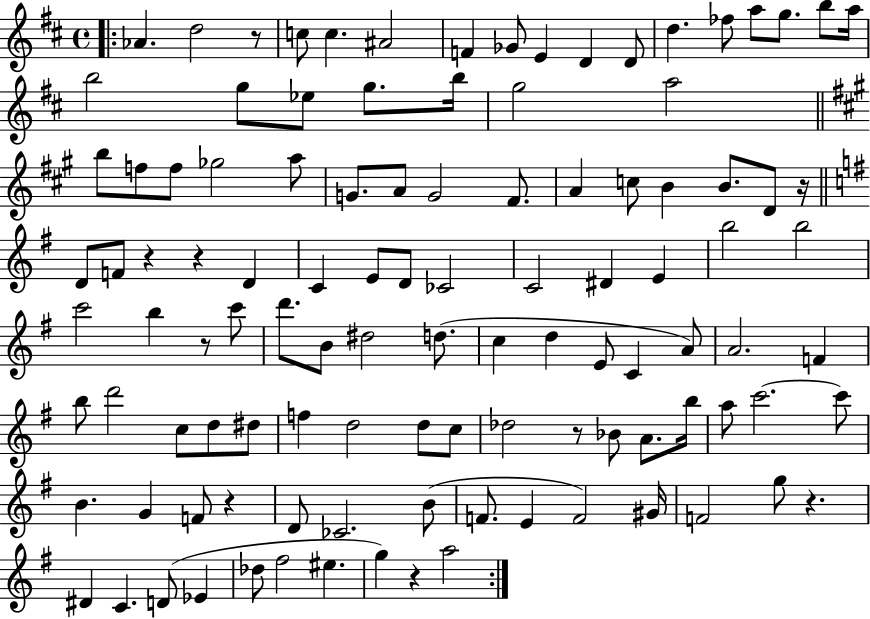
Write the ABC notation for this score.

X:1
T:
M:C
L:1/8
K:D
|: _A3 d4 z | =c =c3 ^A4 | =F2 _G E2 D2 D | d3 _f a g3/2 b a/2 |
b4 g _e g3/2 b/2 | g4 a4 ||
K:A
b =f =f _g4 a | =G3/2 A =G4 F3/2 | A2 =c B2 B3/2 D z/2 ||
K:G
D =F z2 z2 D2 | C2 E D _C4 | C4 ^D2 E2 | b4 b4 |
c'4 b2 z c' | d'3/2 B ^d4 (=d3/2 | c2 d2 E C2 A) | A6 =F2 |
b d'4 c d ^d | =f2 d4 d c | _d4 z _B A3/2 =b/2 | a c'6- c' |
B3 G2 =F z2 | D _C6 (B | =F3/2 E2 =F4) ^G/2 | =F4 g z3 |
^D2 C3 (=D _E2 | _d f4 ^e3 | g2) z2 a4 :|